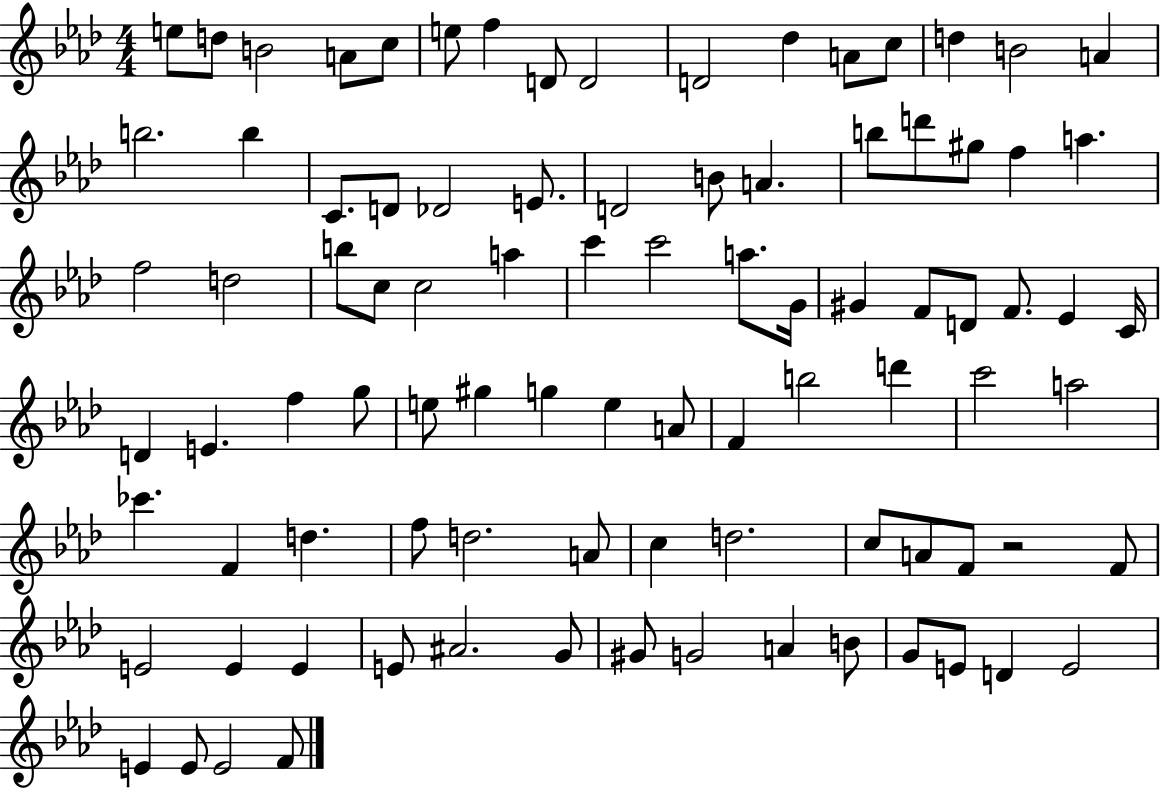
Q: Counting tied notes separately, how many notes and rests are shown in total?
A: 91